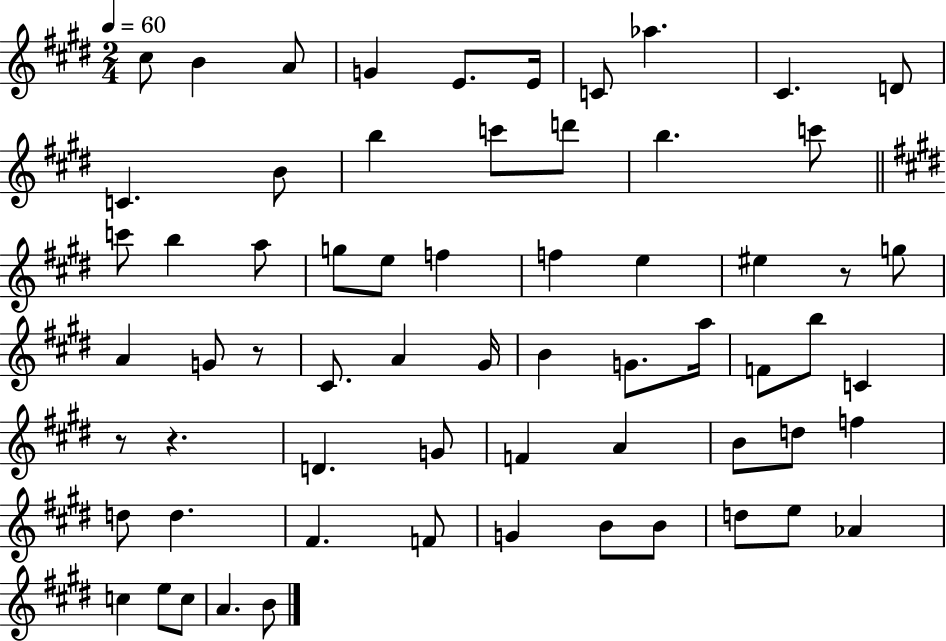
X:1
T:
M:2/4
L:1/8
Q:1/4=60
K:E
c B2 A | =G2 E3/2 E/2 | =C _a3 | C3 =D |
=C3 B | b2 =c' =d' | b3 =c' ||
K:E
=c' b2 a | =g e =f2 | =f2 e2 | ^e2 z =g |
A2 =G z | C3/2 A2 G/2 | B2 =G3/2 a/2 | =F b =C2 |
z z3 | =D3 =G | =F2 A2 | B =d =f2 |
=d =d3 | F3 =F | =G2 B B | =d e _A2 |
=c2 e =c | A3 B |]